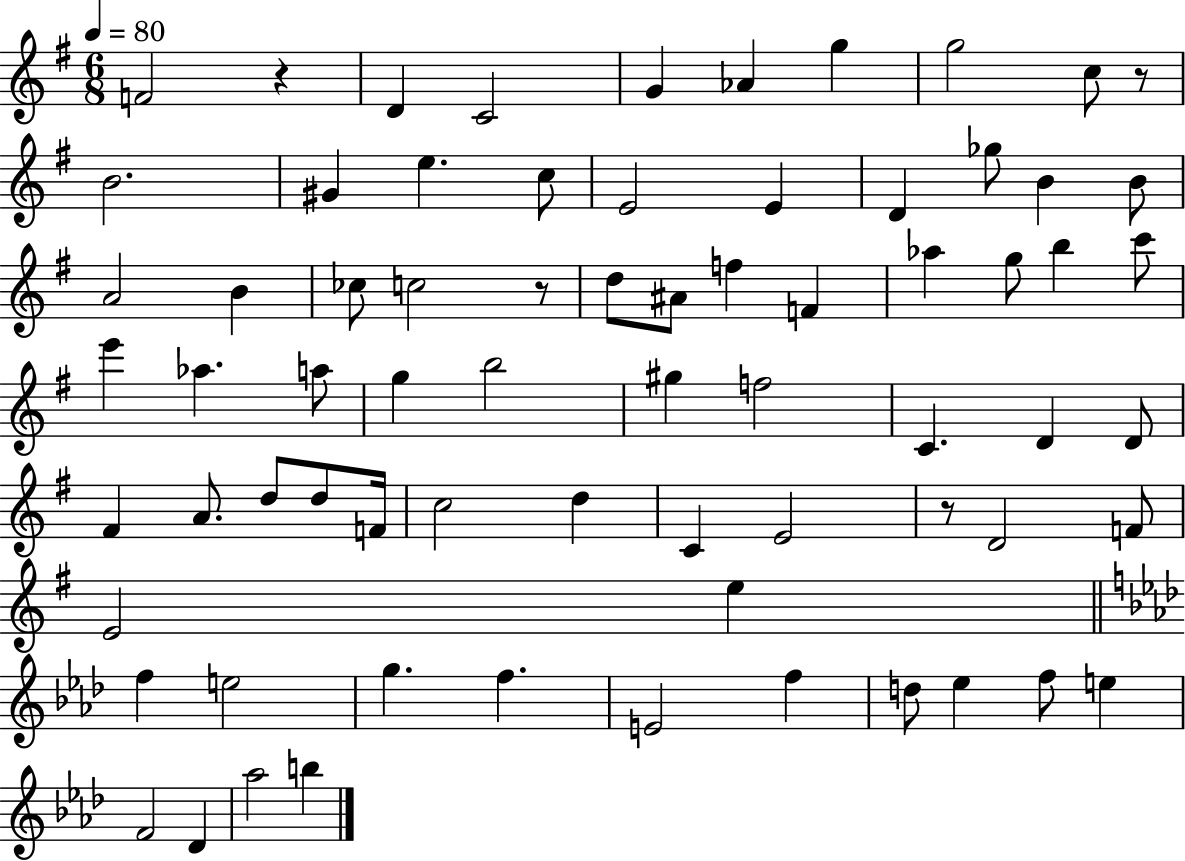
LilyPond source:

{
  \clef treble
  \numericTimeSignature
  \time 6/8
  \key g \major
  \tempo 4 = 80
  f'2 r4 | d'4 c'2 | g'4 aes'4 g''4 | g''2 c''8 r8 | \break b'2. | gis'4 e''4. c''8 | e'2 e'4 | d'4 ges''8 b'4 b'8 | \break a'2 b'4 | ces''8 c''2 r8 | d''8 ais'8 f''4 f'4 | aes''4 g''8 b''4 c'''8 | \break e'''4 aes''4. a''8 | g''4 b''2 | gis''4 f''2 | c'4. d'4 d'8 | \break fis'4 a'8. d''8 d''8 f'16 | c''2 d''4 | c'4 e'2 | r8 d'2 f'8 | \break e'2 e''4 | \bar "||" \break \key f \minor f''4 e''2 | g''4. f''4. | e'2 f''4 | d''8 ees''4 f''8 e''4 | \break f'2 des'4 | aes''2 b''4 | \bar "|."
}